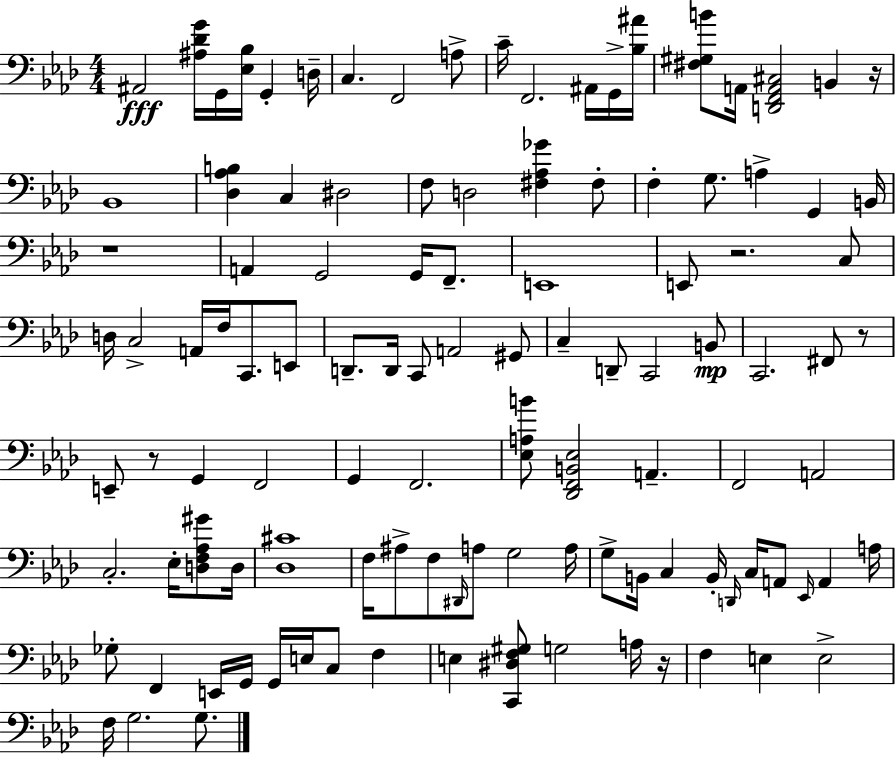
A#2/h [A#3,Db4,G4]/s G2/s [Eb3,Bb3]/s G2/q D3/s C3/q. F2/h A3/e C4/s F2/h. A#2/s G2/s [Bb3,A#4]/s [F#3,G#3,B4]/e A2/s [D2,F2,A2,C#3]/h B2/q R/s Bb2/w [Db3,Ab3,B3]/q C3/q D#3/h F3/e D3/h [F#3,Ab3,Gb4]/q F#3/e F3/q G3/e. A3/q G2/q B2/s R/w A2/q G2/h G2/s F2/e. E2/w E2/e R/h. C3/e D3/s C3/h A2/s F3/s C2/e. E2/e D2/e. D2/s C2/e A2/h G#2/e C3/q D2/e C2/h B2/e C2/h. F#2/e R/e E2/e R/e G2/q F2/h G2/q F2/h. [Eb3,A3,B4]/e [Db2,F2,B2,Eb3]/h A2/q. F2/h A2/h C3/h. Eb3/s [D3,F3,Ab3,G#4]/e D3/s [Db3,C#4]/w F3/s A#3/e F3/e {D#2/s} A3/e G3/h A3/s G3/e B2/s C3/q B2/s {D2/s} C3/s A2/e {Eb2/s} A2/q A3/s Gb3/e F2/q E2/s G2/s G2/s E3/s C3/e F3/q E3/q [C2,D#3,F3,G#3]/e G3/h A3/s R/s F3/q E3/q E3/h F3/s G3/h. G3/e.